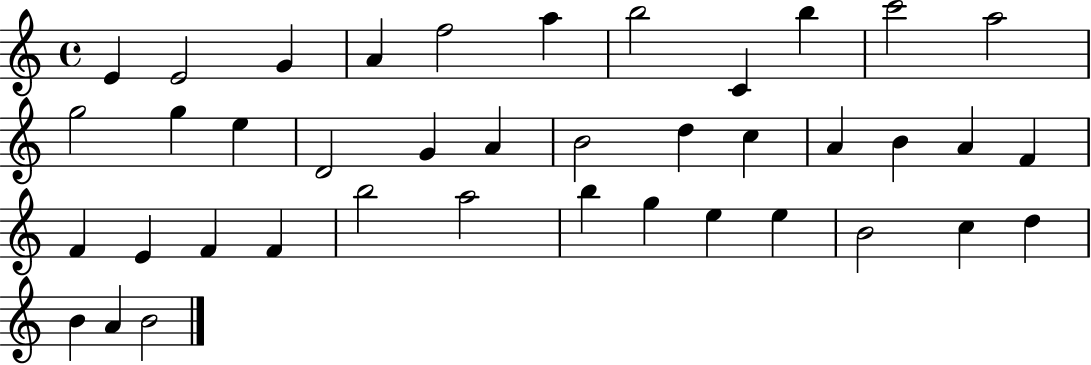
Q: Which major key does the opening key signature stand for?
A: C major